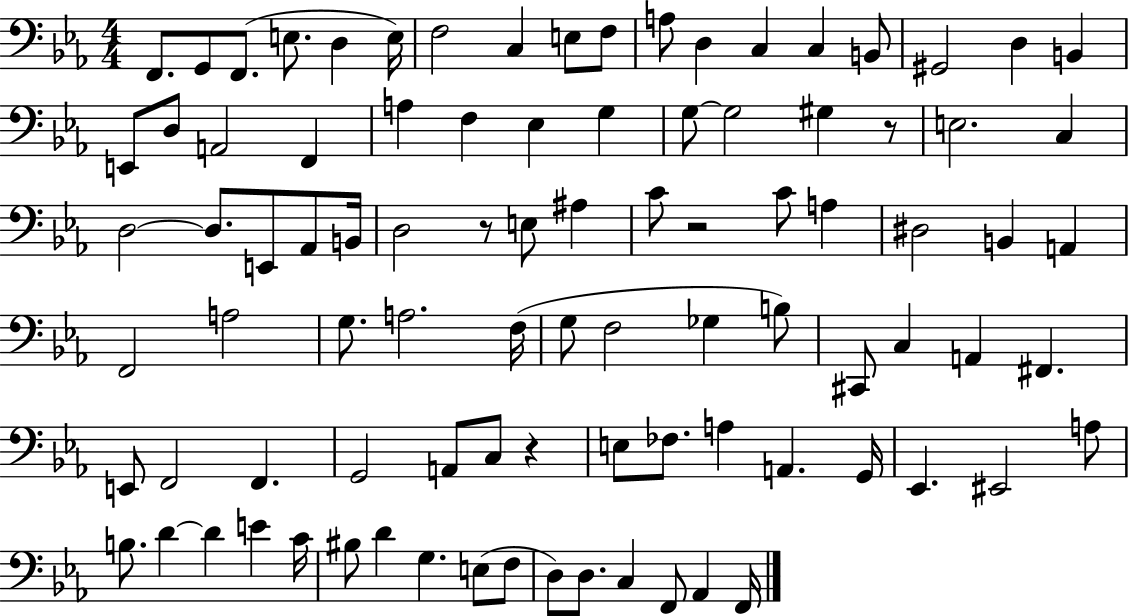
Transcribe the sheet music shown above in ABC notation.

X:1
T:
M:4/4
L:1/8
K:Eb clef=bass
F,,3/2 G,, (F,,3/2 =E,3/2 D,2 =E,/2) | F,4 C,2 =E, F, | =A, D,2 C,2 C,2 =B,, | ^G,,4 D,2 =B,,2 |
=E,, D, =A,,4 F,,2 | =A,2 F,2 E,2 G,2 | G,- G,4 ^G,2 z | =E,6 C,2 |
D,4- D,3/2 =E,, A,, =B,,/2 | D,4 z =E, ^A,2 | C z4 C =A,2 | ^D,4 =B,,2 =A,,2 |
F,,4 =A,4 | G,3/2 =A,6 (F,/2 | G, F,4 _G,2 =B,) | ^C,, =C,2 =A,,2 ^F,,3 |
=E,, F,,4 F,,3 | G,,4 =A,, C, z2 | =E, _F,3/2 =A,2 =A,,3 G,,/2 | E,,3 ^E,,4 =A, |
=B,3/2 D2- D2 =E2 C/2 | ^B, D2 G,3 (=E, F, | D,) D,3/2 C,2 F,, A,,2 F,,/2 |]